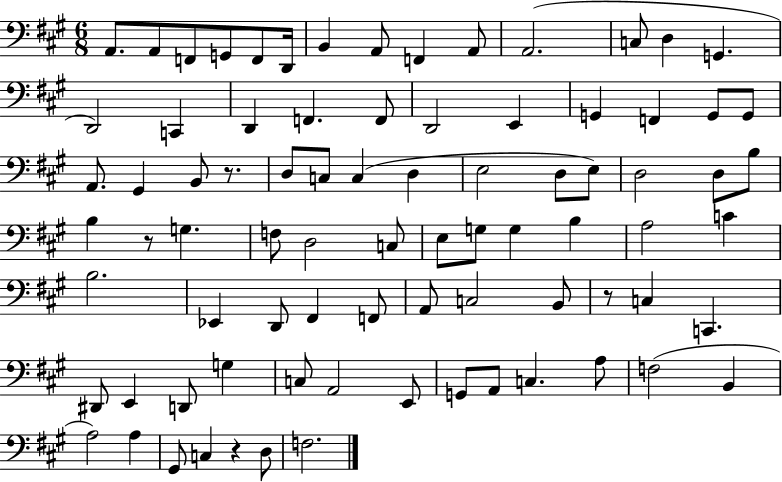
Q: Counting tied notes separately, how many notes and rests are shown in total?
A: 82